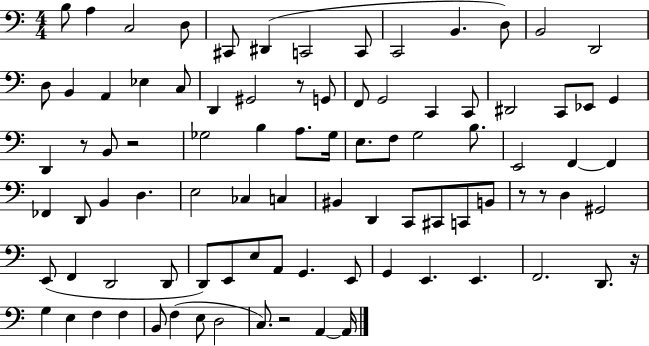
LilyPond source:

{
  \clef bass
  \numericTimeSignature
  \time 4/4
  \key c \major
  b8 a4 c2 d8 | cis,8 dis,4( c,2 c,8 | c,2 b,4. d8) | b,2 d,2 | \break d8 b,4 a,4 ees4 c8 | d,4 gis,2 r8 g,8 | f,8 g,2 c,4 c,8 | dis,2 c,8 ees,8 g,4 | \break d,4 r8 b,8 r2 | ges2 b4 a8. ges16 | e8. f8 g2 b8. | e,2 f,4~ f,4 | \break fes,4 d,8 b,4 d4. | e2 ces4 c4 | bis,4 d,4 c,8 cis,8 c,8 b,8 | r8 r8 d4 gis,2 | \break e,8( f,4 d,2 d,8 | d,8) e,8 e8 a,8 g,4. e,8 | g,4 e,4. e,4. | f,2. d,8. r16 | \break g4 e4 f4 f4 | b,8 f4( e8 d2 | c8.) r2 a,4~ a,16 | \bar "|."
}